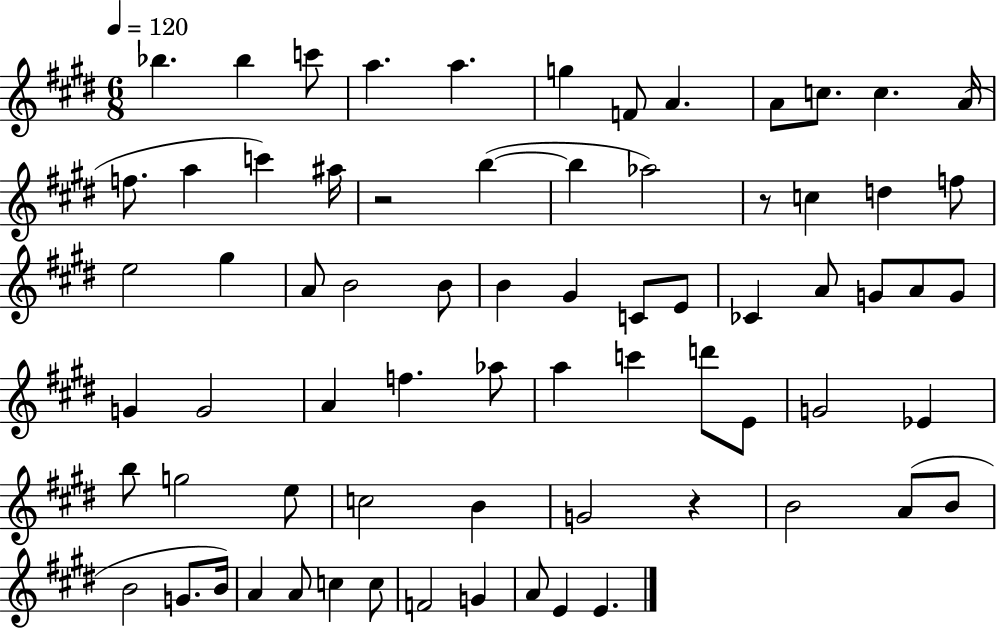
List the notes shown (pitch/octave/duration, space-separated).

Bb5/q. Bb5/q C6/e A5/q. A5/q. G5/q F4/e A4/q. A4/e C5/e. C5/q. A4/s F5/e. A5/q C6/q A#5/s R/h B5/q B5/q Ab5/h R/e C5/q D5/q F5/e E5/h G#5/q A4/e B4/h B4/e B4/q G#4/q C4/e E4/e Cb4/q A4/e G4/e A4/e G4/e G4/q G4/h A4/q F5/q. Ab5/e A5/q C6/q D6/e E4/e G4/h Eb4/q B5/e G5/h E5/e C5/h B4/q G4/h R/q B4/h A4/e B4/e B4/h G4/e. B4/s A4/q A4/e C5/q C5/e F4/h G4/q A4/e E4/q E4/q.